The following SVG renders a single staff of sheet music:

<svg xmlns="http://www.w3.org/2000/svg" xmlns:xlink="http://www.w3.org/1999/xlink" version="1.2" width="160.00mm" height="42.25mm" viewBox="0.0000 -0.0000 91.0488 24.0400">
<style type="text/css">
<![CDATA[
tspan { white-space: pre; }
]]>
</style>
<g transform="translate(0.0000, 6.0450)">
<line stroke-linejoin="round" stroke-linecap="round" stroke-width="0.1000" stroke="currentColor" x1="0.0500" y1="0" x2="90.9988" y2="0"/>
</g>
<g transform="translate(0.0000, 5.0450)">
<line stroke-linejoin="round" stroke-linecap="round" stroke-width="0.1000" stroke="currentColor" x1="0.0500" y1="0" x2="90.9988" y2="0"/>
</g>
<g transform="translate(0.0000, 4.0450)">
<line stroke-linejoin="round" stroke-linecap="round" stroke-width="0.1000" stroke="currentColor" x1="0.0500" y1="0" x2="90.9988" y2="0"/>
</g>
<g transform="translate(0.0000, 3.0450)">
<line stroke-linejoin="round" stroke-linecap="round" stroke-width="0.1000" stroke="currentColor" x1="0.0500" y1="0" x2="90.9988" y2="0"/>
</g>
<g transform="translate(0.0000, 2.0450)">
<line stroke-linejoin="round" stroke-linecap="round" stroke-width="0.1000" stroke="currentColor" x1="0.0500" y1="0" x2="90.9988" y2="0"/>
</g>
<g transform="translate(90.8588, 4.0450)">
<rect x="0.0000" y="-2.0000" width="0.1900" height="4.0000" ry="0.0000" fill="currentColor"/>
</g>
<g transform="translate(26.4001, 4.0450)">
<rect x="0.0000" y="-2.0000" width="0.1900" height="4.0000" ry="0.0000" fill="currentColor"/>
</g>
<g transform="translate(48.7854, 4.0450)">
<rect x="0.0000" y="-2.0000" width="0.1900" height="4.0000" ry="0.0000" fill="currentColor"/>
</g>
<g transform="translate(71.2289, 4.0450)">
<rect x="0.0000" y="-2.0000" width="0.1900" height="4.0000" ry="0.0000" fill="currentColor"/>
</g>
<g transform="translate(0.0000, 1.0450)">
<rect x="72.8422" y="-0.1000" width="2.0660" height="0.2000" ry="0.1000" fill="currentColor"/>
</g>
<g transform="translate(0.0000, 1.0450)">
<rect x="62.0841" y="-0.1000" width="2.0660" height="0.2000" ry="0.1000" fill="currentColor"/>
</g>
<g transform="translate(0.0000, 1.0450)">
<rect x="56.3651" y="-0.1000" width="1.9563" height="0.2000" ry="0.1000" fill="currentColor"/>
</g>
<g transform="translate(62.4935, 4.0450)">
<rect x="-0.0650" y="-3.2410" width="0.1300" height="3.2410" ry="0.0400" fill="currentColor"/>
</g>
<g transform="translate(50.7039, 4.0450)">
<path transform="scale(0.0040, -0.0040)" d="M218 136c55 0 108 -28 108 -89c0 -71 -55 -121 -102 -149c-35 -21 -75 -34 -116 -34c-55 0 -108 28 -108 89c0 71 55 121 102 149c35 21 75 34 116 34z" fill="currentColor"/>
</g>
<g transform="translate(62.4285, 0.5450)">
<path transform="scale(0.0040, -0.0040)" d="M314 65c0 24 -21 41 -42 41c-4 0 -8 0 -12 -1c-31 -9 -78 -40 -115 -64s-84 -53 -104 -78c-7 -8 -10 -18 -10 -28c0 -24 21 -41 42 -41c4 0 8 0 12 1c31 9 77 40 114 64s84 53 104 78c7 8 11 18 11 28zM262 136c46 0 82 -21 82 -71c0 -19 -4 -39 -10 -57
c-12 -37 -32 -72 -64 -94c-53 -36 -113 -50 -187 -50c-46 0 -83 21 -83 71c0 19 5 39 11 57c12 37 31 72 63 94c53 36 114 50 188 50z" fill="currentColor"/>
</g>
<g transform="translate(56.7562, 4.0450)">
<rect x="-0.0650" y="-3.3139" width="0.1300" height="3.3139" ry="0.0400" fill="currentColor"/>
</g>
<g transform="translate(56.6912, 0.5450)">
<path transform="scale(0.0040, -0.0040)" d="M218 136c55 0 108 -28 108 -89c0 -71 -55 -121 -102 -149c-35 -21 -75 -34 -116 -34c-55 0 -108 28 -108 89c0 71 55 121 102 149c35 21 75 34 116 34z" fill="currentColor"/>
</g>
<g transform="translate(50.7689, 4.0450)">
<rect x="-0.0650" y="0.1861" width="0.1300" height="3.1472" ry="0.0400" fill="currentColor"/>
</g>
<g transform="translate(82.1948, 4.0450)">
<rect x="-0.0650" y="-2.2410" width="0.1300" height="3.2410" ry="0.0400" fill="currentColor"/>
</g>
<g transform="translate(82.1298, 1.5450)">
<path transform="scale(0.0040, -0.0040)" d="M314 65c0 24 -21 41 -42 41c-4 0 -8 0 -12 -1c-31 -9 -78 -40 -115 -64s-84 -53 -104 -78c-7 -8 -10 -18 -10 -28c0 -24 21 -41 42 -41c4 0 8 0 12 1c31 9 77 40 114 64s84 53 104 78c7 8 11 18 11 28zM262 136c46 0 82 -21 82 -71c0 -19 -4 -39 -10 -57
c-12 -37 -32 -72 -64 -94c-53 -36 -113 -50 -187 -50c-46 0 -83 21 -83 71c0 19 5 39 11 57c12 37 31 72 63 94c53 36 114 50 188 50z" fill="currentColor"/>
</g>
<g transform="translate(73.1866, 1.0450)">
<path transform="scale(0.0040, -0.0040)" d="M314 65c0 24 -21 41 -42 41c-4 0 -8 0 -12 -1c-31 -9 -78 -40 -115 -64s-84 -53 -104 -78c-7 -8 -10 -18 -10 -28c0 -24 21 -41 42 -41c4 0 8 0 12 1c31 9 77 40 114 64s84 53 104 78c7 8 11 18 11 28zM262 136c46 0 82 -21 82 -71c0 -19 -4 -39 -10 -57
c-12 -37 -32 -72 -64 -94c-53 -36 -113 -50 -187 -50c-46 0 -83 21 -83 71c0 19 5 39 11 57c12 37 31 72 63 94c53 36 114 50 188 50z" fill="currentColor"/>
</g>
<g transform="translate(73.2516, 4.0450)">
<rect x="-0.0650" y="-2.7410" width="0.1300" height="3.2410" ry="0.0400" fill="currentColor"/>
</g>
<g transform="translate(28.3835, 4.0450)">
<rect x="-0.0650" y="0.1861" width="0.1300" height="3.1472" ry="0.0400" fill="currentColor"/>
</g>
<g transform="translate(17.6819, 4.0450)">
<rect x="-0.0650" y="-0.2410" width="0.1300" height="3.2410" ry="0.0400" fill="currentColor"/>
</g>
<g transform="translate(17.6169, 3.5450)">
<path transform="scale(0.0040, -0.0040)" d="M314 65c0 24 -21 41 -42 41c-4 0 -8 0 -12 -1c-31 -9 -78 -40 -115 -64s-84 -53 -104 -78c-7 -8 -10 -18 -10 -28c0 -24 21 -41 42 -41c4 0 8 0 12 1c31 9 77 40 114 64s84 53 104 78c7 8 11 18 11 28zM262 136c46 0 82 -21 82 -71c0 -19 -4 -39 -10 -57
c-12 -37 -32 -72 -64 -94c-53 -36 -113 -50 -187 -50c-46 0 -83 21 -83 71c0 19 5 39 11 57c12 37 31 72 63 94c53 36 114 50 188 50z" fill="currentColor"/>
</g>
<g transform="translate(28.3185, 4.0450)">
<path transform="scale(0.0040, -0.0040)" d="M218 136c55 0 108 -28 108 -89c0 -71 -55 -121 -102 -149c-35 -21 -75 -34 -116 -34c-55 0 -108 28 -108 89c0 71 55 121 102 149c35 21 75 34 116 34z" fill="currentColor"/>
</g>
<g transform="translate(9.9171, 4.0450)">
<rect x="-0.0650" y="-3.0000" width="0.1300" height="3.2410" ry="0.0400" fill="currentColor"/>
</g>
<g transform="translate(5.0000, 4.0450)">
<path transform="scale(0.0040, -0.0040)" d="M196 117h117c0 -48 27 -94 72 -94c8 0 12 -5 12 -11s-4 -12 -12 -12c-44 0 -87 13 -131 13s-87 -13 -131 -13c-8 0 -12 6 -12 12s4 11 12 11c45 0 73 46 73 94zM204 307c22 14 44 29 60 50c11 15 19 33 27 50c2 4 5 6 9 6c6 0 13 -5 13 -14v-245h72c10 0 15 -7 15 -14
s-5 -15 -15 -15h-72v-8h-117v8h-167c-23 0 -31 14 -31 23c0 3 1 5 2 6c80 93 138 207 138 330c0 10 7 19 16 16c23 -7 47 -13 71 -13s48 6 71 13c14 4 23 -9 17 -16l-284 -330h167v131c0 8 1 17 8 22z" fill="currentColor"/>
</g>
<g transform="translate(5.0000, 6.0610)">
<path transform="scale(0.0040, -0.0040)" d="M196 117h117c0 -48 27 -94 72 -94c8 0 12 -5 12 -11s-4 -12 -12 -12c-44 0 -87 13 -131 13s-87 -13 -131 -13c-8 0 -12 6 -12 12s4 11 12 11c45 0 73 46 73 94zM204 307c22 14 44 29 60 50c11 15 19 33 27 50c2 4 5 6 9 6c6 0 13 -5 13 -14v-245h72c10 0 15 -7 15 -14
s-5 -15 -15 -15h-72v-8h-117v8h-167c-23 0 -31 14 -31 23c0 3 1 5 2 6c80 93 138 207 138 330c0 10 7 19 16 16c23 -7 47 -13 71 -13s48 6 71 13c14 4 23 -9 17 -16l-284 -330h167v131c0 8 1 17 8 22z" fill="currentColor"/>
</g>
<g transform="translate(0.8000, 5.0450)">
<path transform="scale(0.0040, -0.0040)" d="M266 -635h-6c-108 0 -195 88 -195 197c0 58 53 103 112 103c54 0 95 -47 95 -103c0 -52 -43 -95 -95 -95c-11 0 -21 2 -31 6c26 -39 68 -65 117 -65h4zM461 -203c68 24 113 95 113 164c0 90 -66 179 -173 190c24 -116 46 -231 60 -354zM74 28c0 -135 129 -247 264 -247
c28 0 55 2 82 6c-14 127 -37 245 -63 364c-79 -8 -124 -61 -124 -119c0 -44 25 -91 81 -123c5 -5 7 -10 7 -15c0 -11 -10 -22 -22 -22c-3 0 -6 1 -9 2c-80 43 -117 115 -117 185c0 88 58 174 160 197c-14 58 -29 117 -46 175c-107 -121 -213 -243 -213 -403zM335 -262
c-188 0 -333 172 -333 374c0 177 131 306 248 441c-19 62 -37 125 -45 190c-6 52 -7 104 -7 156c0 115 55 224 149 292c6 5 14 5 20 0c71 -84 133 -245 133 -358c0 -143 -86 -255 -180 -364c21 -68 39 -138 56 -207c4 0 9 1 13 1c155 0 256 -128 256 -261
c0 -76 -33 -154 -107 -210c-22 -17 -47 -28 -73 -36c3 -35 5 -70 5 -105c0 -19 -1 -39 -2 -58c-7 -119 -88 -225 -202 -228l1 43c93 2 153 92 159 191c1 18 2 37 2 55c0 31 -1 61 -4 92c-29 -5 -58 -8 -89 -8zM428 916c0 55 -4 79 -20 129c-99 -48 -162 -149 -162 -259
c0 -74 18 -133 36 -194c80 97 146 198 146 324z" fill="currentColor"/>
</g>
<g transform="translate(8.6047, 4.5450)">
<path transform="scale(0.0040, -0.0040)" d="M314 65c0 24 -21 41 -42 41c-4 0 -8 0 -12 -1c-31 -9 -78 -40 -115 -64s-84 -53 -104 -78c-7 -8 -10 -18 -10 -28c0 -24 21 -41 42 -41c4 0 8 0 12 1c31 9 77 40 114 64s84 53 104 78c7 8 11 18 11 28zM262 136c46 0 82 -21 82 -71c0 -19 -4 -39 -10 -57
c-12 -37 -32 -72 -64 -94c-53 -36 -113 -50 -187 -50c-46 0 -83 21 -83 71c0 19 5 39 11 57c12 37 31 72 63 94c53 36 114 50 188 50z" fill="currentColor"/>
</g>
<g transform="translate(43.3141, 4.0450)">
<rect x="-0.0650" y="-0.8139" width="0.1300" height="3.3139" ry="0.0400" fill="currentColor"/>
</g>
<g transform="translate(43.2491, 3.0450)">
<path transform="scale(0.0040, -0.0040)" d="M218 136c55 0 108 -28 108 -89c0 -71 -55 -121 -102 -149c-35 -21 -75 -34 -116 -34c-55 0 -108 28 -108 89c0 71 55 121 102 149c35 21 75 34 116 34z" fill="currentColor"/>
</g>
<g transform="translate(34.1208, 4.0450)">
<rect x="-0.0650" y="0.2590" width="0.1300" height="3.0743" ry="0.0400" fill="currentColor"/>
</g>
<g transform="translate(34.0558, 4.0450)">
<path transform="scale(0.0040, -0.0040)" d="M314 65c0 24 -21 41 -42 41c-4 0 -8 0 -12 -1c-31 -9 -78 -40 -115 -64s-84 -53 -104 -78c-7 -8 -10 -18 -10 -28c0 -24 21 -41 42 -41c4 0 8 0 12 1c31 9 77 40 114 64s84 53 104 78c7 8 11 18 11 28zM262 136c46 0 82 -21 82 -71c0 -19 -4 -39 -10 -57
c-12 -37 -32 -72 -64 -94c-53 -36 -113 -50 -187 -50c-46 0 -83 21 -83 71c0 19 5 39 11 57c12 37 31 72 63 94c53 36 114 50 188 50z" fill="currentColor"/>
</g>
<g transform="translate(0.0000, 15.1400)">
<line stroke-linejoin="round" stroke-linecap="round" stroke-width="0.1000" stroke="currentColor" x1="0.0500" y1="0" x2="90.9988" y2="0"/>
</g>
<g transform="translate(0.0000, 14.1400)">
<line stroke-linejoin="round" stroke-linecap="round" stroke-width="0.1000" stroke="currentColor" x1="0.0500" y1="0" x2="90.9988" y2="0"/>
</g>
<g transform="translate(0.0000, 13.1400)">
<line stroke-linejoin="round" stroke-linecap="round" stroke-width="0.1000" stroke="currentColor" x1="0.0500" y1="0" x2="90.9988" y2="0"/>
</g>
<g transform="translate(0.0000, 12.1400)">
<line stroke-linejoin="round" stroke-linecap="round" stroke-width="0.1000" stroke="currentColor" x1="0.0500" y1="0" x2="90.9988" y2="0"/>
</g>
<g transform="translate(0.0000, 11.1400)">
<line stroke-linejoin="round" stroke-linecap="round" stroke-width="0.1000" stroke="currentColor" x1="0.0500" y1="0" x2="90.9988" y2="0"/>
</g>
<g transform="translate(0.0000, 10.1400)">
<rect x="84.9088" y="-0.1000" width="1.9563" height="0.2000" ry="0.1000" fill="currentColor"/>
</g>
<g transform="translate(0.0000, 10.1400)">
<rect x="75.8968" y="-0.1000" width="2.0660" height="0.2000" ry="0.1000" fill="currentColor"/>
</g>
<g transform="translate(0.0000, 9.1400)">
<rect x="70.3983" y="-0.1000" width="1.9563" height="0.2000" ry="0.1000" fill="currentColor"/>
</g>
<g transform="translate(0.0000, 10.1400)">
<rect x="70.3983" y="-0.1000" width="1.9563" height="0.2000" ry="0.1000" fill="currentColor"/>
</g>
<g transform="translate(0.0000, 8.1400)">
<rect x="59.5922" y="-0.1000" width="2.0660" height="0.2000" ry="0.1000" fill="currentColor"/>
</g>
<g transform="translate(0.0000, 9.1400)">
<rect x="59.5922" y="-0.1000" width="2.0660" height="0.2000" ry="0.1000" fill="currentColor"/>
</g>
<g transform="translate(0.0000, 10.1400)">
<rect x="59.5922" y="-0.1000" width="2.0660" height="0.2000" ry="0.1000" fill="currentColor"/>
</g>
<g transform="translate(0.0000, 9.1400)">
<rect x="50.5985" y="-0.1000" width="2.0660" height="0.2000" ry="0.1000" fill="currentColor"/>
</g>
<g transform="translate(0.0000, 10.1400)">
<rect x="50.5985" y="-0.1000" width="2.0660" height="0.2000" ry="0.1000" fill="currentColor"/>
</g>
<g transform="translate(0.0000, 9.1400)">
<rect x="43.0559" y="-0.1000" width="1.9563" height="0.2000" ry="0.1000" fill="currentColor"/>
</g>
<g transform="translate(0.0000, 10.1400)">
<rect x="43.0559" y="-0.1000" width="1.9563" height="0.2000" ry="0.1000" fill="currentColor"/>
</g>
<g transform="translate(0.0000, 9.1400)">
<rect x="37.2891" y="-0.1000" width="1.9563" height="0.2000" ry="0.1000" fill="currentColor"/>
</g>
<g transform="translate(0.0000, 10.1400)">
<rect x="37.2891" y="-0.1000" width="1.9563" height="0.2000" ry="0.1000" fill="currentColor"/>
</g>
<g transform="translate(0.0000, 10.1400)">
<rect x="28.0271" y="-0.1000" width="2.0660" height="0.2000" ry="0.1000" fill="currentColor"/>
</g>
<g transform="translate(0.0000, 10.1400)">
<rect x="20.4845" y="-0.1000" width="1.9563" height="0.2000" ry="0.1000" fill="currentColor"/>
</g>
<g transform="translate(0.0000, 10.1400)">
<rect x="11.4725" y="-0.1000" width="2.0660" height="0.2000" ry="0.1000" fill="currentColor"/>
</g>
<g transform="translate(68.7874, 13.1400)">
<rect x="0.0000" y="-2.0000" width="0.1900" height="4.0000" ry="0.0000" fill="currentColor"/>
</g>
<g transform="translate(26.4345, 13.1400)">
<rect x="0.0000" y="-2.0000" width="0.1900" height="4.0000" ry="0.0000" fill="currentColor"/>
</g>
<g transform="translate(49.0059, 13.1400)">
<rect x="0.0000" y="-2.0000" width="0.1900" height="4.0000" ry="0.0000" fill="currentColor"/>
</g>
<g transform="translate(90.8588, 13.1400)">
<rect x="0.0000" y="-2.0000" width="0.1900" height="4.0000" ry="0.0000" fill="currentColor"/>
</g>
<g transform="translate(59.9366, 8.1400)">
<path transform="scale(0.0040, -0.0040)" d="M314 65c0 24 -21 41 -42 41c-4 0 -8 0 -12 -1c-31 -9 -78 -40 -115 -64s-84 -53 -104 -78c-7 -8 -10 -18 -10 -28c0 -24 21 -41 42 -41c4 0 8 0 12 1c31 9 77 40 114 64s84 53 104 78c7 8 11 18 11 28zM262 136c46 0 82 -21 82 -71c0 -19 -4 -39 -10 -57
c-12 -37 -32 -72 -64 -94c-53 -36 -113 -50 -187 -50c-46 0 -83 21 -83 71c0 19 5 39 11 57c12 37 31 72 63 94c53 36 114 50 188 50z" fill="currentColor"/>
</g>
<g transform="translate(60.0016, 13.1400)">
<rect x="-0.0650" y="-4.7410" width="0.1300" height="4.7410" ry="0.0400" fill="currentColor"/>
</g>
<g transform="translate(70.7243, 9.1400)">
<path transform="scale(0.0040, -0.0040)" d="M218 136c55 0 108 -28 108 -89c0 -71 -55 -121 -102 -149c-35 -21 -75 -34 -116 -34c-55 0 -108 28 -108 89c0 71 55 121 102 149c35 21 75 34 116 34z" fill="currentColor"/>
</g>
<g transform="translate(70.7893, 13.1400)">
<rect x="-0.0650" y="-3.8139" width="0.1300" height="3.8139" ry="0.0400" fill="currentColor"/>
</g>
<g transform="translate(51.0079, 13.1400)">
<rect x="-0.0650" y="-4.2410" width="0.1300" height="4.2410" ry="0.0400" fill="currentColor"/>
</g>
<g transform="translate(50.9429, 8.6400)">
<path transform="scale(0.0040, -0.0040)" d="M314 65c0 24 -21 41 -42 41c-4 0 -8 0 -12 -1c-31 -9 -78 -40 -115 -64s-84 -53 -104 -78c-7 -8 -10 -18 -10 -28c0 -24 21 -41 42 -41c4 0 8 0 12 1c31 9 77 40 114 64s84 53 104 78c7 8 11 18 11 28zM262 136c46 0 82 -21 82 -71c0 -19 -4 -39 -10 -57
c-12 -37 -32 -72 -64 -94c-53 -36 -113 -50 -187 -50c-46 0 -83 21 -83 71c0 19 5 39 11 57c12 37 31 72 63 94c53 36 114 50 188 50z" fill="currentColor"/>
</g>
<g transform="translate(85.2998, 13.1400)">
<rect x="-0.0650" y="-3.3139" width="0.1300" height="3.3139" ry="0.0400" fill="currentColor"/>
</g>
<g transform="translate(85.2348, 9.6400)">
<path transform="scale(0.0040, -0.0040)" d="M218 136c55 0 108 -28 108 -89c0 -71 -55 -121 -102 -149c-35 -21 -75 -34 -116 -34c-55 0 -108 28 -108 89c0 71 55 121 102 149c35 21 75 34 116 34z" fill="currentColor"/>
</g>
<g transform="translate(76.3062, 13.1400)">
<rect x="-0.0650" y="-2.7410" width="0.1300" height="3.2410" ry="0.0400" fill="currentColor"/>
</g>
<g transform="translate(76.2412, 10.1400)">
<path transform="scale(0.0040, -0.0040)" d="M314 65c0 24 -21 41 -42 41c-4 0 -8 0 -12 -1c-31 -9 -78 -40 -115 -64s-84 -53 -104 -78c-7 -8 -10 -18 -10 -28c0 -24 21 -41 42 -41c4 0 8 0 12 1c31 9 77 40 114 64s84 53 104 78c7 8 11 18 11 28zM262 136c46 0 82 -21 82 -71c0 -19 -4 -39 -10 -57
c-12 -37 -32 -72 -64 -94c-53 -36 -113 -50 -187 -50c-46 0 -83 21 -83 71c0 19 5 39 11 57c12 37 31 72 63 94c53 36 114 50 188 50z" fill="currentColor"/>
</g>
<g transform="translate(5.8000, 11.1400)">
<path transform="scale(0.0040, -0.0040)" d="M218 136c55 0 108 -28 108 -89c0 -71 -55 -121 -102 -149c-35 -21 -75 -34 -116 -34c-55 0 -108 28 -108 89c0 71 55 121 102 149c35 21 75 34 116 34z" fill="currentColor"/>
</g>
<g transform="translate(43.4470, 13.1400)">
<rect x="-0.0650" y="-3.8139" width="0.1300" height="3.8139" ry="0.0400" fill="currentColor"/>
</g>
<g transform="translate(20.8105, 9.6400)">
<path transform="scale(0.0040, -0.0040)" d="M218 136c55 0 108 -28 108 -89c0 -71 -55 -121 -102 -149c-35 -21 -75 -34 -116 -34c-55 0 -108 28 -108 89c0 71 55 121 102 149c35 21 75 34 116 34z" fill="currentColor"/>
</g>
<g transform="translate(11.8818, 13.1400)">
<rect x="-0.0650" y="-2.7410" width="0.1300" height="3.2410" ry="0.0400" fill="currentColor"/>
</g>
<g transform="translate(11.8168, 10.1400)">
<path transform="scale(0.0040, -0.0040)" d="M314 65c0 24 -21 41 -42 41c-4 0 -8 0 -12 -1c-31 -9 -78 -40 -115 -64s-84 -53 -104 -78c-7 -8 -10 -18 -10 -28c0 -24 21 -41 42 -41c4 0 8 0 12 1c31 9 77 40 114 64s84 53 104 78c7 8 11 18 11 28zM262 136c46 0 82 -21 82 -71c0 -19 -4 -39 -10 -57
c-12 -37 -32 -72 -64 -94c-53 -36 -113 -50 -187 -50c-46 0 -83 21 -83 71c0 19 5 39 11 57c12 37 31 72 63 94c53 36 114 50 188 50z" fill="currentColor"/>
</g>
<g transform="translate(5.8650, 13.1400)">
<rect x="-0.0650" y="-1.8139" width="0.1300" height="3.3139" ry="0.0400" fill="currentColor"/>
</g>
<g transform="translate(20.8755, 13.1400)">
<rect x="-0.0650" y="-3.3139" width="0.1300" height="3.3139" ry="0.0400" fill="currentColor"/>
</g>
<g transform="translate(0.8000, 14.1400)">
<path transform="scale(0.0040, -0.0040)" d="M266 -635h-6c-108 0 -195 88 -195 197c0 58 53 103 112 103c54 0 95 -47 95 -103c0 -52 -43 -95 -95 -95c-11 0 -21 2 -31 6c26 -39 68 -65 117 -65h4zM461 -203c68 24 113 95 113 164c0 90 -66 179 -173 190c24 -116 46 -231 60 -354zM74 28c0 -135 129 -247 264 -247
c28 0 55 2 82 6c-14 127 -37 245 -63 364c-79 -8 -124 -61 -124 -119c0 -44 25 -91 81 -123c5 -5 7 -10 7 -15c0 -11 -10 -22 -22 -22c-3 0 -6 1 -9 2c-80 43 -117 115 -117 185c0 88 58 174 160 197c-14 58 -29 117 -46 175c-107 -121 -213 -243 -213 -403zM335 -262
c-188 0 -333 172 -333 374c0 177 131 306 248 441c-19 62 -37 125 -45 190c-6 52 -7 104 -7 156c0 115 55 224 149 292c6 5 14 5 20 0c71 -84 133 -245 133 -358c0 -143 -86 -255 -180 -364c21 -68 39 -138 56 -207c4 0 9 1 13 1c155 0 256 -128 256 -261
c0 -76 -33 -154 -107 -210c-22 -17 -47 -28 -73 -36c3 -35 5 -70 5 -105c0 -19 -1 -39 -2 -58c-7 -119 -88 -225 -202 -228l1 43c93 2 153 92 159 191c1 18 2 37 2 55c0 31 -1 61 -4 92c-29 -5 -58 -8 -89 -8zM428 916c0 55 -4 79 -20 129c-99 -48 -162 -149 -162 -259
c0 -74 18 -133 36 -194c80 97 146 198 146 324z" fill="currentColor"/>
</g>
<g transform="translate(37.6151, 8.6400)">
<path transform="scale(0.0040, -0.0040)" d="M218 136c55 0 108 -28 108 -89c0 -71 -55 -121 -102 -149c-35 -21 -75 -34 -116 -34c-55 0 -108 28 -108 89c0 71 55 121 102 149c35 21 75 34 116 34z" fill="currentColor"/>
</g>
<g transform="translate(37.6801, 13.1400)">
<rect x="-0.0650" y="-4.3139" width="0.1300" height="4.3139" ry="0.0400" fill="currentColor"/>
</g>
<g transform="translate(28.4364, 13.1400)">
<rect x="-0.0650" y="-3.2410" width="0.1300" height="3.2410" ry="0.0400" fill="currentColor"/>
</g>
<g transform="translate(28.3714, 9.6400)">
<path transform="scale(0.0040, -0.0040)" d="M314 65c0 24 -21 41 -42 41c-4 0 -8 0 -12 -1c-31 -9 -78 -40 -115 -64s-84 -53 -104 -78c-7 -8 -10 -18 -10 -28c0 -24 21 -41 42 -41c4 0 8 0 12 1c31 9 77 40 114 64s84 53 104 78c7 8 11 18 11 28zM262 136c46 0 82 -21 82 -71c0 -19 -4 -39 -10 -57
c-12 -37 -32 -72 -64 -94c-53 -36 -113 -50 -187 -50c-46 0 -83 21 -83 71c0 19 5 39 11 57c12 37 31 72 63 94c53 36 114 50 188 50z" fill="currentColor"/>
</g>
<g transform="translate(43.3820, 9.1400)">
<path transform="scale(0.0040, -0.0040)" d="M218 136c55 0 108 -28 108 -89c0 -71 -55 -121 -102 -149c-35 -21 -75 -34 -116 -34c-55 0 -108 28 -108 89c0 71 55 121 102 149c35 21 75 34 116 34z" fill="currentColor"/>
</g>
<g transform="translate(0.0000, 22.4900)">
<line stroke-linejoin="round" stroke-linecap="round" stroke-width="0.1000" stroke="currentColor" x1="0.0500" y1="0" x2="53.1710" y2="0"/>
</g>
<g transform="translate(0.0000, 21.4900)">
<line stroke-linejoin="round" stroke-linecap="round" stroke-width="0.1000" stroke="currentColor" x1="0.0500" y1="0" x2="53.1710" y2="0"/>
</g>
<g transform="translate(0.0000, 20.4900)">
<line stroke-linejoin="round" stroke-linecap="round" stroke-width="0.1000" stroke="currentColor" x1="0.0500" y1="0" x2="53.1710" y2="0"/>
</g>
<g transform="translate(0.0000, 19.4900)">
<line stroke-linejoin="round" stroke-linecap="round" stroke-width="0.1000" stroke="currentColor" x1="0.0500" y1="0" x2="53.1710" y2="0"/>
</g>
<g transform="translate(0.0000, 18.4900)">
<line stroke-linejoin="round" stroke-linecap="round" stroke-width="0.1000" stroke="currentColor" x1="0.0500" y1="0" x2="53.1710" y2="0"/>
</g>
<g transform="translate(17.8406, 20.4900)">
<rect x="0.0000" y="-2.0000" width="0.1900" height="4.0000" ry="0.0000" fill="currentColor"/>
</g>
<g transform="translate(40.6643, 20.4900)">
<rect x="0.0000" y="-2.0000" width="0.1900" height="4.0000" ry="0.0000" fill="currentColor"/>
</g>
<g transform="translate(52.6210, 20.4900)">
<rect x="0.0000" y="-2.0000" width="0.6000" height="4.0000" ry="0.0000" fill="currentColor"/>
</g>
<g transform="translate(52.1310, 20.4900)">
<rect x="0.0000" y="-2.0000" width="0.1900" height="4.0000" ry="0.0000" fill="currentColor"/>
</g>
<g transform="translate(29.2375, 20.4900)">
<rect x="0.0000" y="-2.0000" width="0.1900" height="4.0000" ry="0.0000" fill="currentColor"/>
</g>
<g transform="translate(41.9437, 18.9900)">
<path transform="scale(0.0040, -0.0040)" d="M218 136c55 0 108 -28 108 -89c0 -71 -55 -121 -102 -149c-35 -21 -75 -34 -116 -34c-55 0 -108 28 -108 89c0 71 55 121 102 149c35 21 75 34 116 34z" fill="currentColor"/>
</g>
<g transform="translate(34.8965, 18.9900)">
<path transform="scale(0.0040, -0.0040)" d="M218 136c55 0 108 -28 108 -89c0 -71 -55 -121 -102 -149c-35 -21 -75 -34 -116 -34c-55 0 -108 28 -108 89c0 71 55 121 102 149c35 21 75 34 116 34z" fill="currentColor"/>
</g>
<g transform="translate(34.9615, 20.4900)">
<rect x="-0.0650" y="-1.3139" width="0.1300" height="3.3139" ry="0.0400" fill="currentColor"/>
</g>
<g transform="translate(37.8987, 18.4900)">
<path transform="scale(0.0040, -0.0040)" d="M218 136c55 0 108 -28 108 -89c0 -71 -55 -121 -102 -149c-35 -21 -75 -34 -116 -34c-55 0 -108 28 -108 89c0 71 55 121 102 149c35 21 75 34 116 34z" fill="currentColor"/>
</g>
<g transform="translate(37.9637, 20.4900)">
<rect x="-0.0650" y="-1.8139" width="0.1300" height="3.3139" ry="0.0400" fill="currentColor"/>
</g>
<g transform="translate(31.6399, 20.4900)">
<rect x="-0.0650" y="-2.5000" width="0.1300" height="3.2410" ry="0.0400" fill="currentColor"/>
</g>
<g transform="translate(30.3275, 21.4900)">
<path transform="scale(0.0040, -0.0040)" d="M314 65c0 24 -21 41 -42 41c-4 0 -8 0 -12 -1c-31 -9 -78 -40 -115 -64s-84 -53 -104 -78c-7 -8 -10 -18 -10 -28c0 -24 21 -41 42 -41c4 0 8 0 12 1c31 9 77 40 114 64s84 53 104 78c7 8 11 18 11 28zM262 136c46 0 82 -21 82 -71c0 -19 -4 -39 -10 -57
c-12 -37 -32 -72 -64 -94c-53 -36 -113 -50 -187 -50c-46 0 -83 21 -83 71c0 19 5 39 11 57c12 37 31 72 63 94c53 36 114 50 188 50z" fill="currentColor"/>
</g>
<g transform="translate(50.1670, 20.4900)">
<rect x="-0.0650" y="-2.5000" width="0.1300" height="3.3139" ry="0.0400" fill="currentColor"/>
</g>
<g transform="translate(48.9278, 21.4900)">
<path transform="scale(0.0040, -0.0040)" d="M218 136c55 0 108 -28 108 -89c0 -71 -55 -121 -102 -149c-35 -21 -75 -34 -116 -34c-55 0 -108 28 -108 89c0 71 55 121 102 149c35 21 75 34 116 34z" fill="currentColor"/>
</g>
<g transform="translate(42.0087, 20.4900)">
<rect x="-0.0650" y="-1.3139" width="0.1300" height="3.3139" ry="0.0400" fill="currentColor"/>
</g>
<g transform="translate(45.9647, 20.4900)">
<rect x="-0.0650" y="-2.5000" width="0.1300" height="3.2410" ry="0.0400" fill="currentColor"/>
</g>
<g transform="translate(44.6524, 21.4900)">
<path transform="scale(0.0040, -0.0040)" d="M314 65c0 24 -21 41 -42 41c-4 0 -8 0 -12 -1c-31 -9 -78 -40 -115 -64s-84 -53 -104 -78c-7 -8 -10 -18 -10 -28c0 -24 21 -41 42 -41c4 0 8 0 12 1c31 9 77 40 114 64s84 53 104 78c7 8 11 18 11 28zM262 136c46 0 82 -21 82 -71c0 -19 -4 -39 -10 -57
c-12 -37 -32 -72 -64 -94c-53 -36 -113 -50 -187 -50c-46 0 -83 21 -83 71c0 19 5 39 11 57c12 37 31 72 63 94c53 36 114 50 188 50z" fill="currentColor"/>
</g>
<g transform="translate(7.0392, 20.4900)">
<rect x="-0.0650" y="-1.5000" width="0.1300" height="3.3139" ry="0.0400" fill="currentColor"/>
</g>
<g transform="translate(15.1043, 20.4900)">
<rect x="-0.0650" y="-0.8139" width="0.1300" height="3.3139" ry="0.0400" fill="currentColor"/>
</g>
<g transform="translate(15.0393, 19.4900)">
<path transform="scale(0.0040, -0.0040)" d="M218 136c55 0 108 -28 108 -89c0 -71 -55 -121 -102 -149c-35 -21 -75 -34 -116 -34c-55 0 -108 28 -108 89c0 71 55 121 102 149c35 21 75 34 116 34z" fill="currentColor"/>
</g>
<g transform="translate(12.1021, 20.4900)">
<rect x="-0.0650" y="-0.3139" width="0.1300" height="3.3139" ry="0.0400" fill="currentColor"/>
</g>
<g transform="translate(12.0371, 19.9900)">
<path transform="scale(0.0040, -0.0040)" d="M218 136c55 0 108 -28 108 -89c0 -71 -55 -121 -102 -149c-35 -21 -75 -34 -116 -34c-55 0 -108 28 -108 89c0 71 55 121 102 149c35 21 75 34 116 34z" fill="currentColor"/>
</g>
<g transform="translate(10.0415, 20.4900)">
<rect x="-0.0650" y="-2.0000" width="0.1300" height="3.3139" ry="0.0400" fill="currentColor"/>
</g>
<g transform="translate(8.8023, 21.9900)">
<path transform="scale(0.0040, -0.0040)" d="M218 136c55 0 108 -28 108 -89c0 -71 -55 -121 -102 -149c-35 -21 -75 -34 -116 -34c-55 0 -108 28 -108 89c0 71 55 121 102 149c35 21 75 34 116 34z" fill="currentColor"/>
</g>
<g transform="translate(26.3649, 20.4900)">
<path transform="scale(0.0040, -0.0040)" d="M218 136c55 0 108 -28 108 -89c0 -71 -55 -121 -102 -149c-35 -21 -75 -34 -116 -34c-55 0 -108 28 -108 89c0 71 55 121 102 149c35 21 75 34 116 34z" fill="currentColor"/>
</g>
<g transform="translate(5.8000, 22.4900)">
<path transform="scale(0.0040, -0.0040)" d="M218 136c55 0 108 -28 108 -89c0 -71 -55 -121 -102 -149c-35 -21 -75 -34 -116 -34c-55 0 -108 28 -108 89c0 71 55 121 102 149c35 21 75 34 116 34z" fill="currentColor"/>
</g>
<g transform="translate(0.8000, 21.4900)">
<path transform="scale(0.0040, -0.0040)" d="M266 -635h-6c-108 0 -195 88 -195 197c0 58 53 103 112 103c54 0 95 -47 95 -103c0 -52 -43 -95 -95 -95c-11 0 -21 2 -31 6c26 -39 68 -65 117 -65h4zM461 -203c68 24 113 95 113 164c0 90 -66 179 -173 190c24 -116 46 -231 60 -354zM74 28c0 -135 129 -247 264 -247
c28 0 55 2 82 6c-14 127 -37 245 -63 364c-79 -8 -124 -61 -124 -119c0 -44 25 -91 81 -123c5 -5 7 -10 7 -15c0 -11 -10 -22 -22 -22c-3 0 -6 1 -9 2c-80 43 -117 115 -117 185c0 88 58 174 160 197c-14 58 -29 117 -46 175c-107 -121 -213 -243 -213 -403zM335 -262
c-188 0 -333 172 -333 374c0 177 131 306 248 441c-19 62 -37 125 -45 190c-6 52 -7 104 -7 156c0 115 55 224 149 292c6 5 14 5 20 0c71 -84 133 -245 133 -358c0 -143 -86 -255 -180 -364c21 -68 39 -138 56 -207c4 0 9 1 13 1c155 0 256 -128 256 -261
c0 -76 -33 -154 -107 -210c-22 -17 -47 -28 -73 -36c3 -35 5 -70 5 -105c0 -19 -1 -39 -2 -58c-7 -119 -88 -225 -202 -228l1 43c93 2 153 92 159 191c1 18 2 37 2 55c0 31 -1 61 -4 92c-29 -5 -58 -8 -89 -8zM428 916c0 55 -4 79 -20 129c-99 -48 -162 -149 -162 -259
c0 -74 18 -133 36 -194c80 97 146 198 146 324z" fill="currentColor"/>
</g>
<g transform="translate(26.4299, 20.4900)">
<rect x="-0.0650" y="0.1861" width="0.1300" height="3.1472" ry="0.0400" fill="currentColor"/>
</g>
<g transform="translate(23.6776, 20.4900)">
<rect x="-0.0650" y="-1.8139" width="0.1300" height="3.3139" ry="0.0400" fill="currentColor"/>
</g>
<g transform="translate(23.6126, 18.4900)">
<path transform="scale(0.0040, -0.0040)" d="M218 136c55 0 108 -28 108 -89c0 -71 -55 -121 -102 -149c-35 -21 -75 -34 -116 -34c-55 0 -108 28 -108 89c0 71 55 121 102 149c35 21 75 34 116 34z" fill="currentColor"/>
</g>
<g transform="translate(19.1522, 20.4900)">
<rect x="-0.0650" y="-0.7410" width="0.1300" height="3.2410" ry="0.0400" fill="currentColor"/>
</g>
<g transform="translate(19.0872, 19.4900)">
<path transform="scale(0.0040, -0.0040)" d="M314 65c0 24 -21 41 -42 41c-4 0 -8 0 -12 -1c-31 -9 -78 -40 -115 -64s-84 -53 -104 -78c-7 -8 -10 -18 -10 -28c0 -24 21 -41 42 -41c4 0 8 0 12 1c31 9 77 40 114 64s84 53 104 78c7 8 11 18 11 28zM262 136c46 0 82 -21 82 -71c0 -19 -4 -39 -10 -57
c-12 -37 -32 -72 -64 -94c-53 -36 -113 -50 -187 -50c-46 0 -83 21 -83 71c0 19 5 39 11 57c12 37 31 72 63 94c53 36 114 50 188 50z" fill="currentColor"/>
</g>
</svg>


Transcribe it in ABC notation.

X:1
T:
M:4/4
L:1/8
K:C
A4 c4 | B2 B4 d2 | B2 b2 b4 | a4 g4 |
f2 a4 b2 | b4 d'2 c'2 | d'4 e'4 | c'2 a4 b2 |
E2 F2 c2 d2 | d4 f2 B2 | G4 e2 f2 | e2 G4 G2 |]